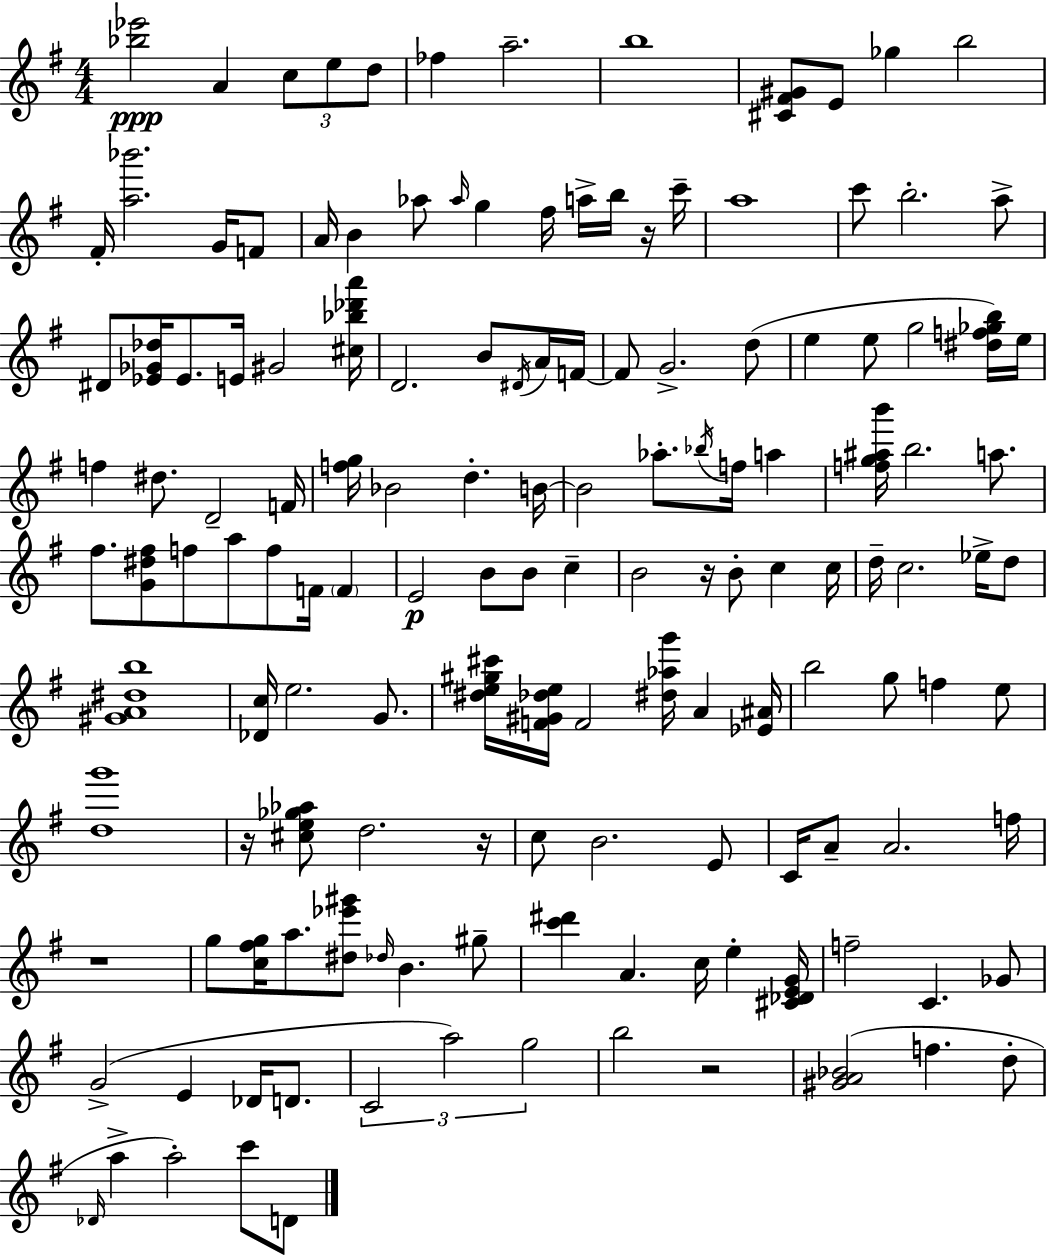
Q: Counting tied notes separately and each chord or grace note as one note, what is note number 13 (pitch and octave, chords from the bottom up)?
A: F#4